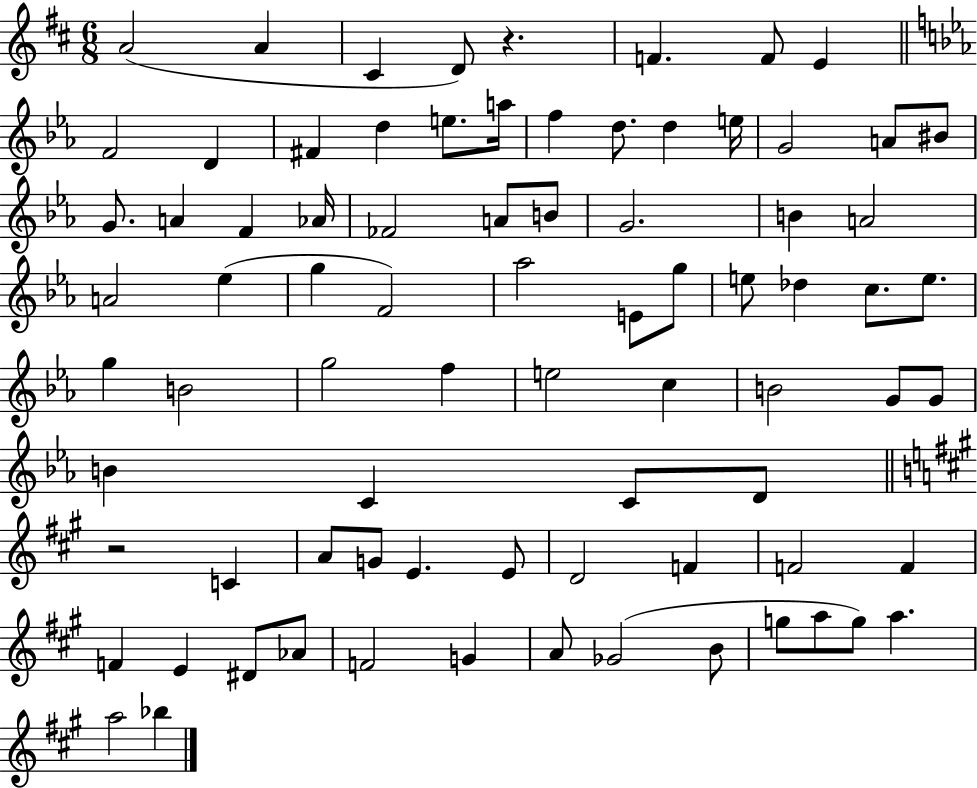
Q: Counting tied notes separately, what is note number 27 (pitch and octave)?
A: B4